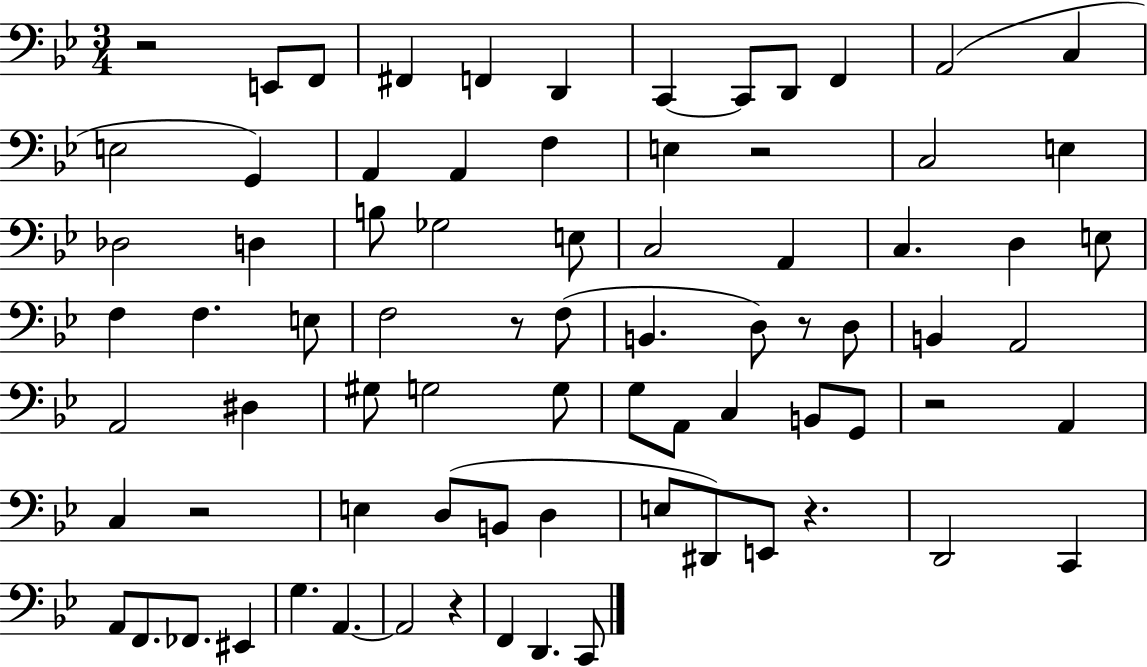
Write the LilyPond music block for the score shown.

{
  \clef bass
  \numericTimeSignature
  \time 3/4
  \key bes \major
  r2 e,8 f,8 | fis,4 f,4 d,4 | c,4~ c,8 d,8 f,4 | a,2( c4 | \break e2 g,4) | a,4 a,4 f4 | e4 r2 | c2 e4 | \break des2 d4 | b8 ges2 e8 | c2 a,4 | c4. d4 e8 | \break f4 f4. e8 | f2 r8 f8( | b,4. d8) r8 d8 | b,4 a,2 | \break a,2 dis4 | gis8 g2 g8 | g8 a,8 c4 b,8 g,8 | r2 a,4 | \break c4 r2 | e4 d8( b,8 d4 | e8 dis,8) e,8 r4. | d,2 c,4 | \break a,8 f,8. fes,8. eis,4 | g4. a,4.~ | a,2 r4 | f,4 d,4. c,8 | \break \bar "|."
}